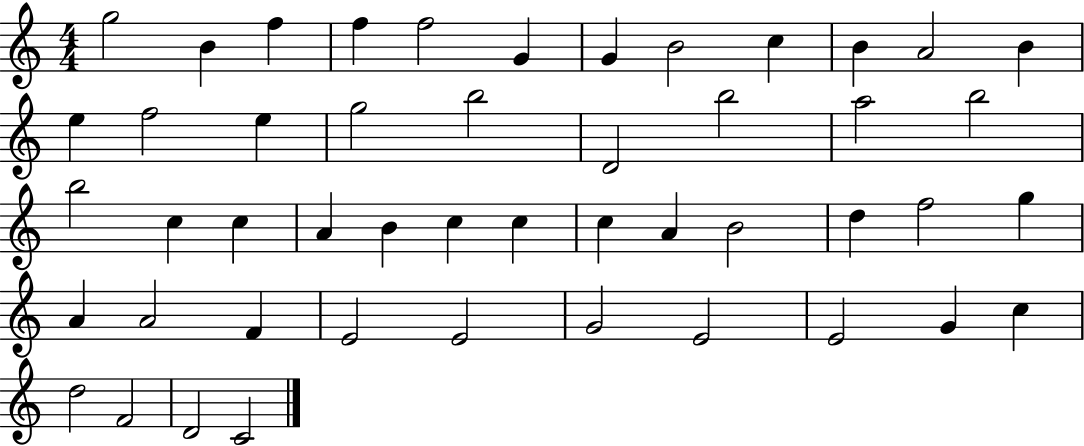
X:1
T:
M:4/4
L:1/8
K:C
g4 B2 f2 | f2 f4 G2 | G2 B4 c2 | B2 A4 B2 |
e2 f4 e2 | g4 b4 | D4 b4 | a4 b4 |
b4 c2 c2 | A2 B2 c2 c2 | c2 A2 B4 | d2 f4 g2 |
A2 A4 F2 | E4 E4 | G4 E4 | E4 G2 c2 |
d4 F4 | D4 C4 |]